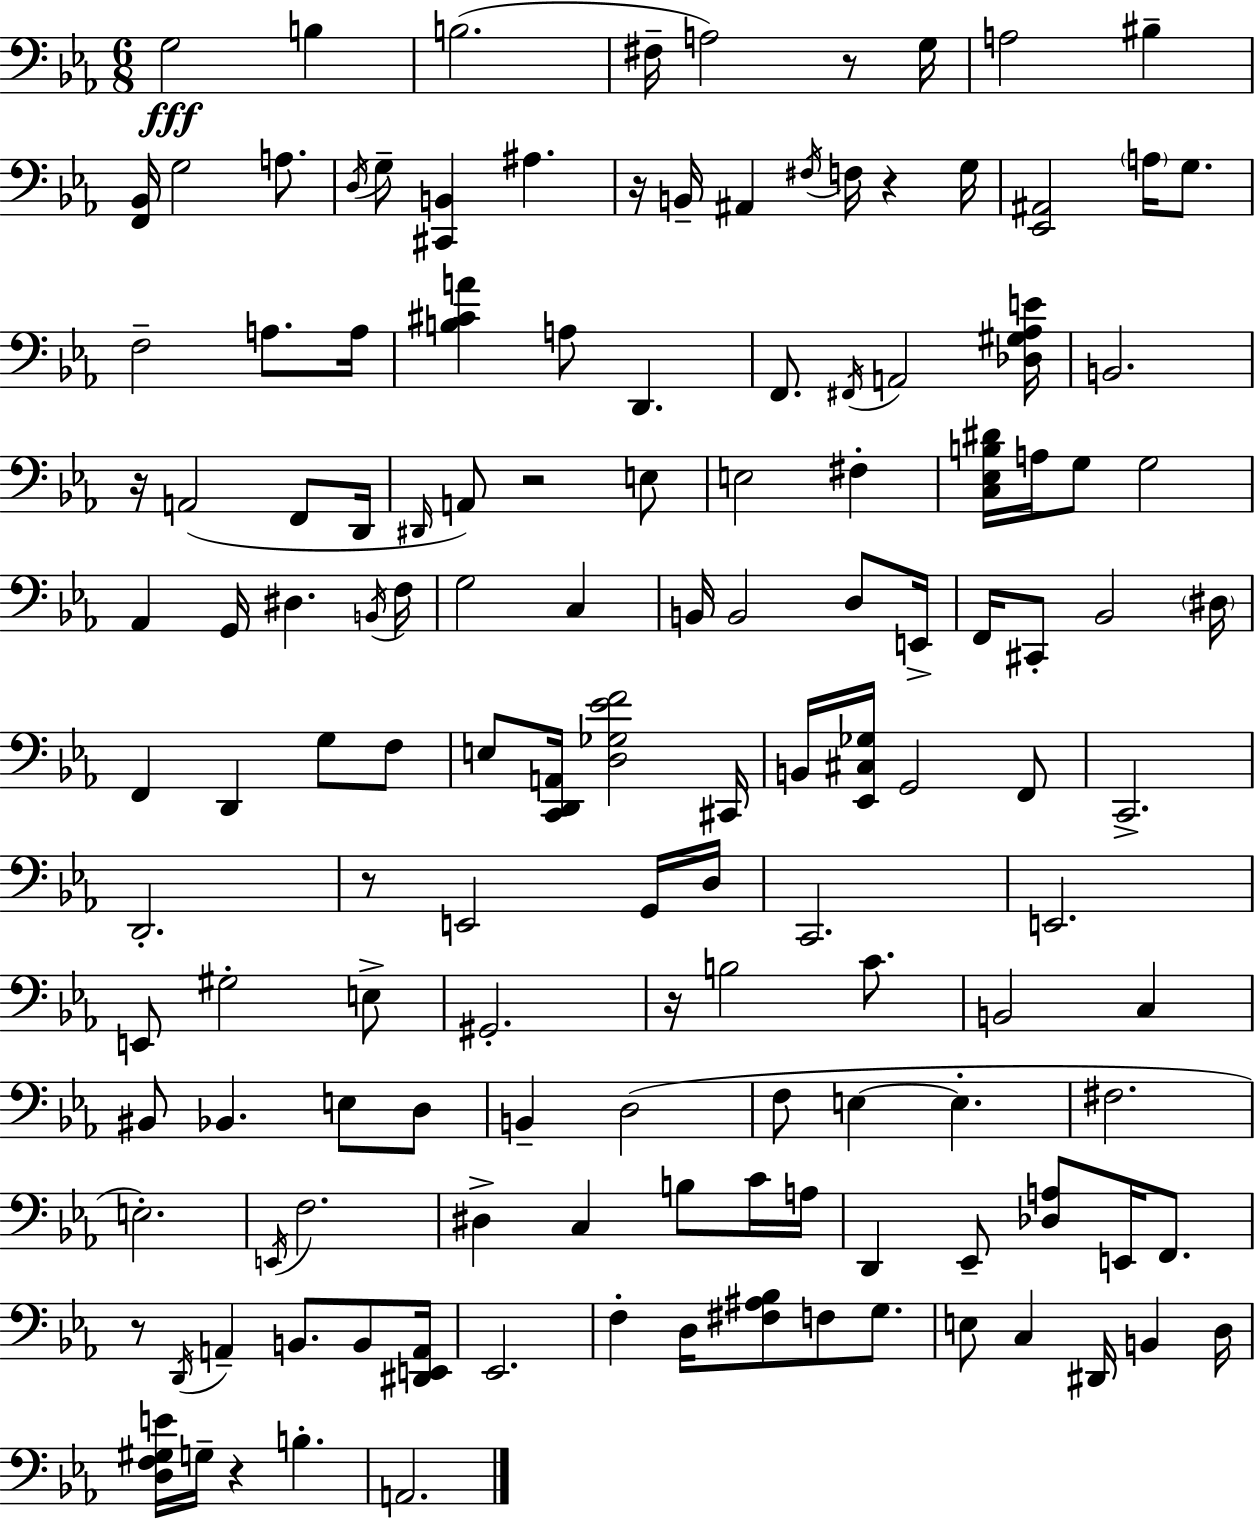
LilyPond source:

{
  \clef bass
  \numericTimeSignature
  \time 6/8
  \key ees \major
  g2\fff b4 | b2.( | fis16-- a2) r8 g16 | a2 bis4-- | \break <f, bes,>16 g2 a8. | \acciaccatura { d16 } g8-- <cis, b,>4 ais4. | r16 b,16-- ais,4 \acciaccatura { fis16 } f16 r4 g16 | <ees, ais,>2 \parenthesize a16 g8. | \break f2-- a8. a16 | <b cis' a'>4 a8 d,4. | f,8. \acciaccatura { fis,16 } a,2 <des gis aes e'>16 | b,2. | \break r16 a,2( f,8 d,16 | \grace { dis,16 } a,8) r2 e8 | e2 fis4-. | <c ees b dis'>16 a16 g8 g2 | \break aes,4 g,16 dis4. \acciaccatura { b,16 } f16 | g2 c4 | b,16 b,2 d8 e,16-> | f,16 cis,8-. bes,2 \parenthesize dis16 | \break f,4 d,4 g8 f8 | e8 <c, d, a,>16 <d ges ees' f'>2 cis,16 | b,16 <ees, cis ges>16 g,2 f,8 | c,2.-> | \break d,2.-. | r8 e,2 g,16 d16 | c,2. | e,2. | \break e,8 gis2-. e8-> | gis,2.-. | r16 b2 c'8. | b,2 c4 | \break bis,8 bes,4. e8 d8 | b,4-- d2( | f8 e4~ e4.-. | fis2. | \break e2.-.) | \acciaccatura { e,16 } f2. | dis4-> c4 b8 c'16 a16 | d,4 ees,8-- <des a>8 e,16 f,8. | \break r8 \acciaccatura { d,16 } a,4-- b,8. b,8 <dis, e, a,>16 | ees,2. | f4-. d16 <fis ais bes>8 f8 g8. | e8 c4 dis,16 b,4 d16 | \break <d f gis e'>16 g16-- r4 b4.-. | a,2. | \bar "|."
}